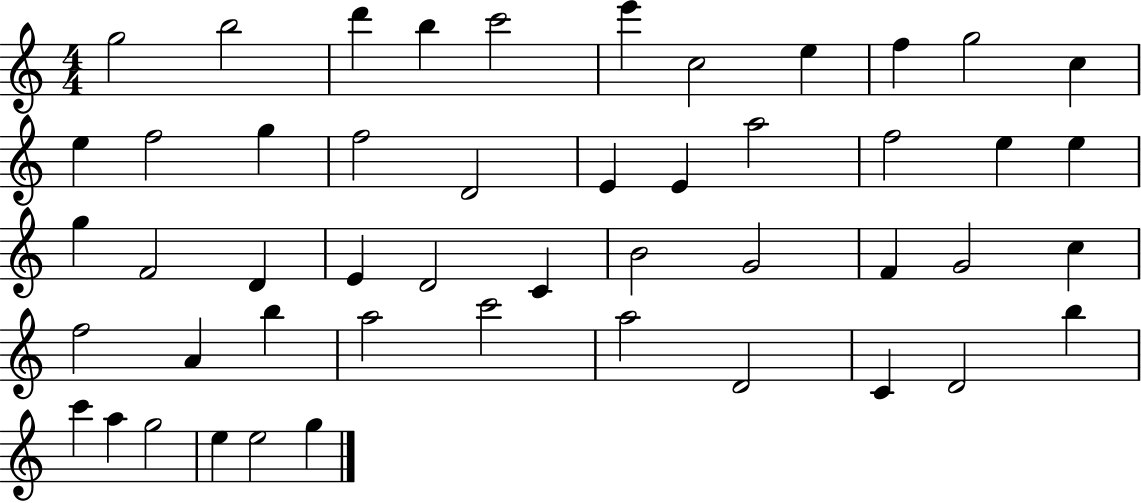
{
  \clef treble
  \numericTimeSignature
  \time 4/4
  \key c \major
  g''2 b''2 | d'''4 b''4 c'''2 | e'''4 c''2 e''4 | f''4 g''2 c''4 | \break e''4 f''2 g''4 | f''2 d'2 | e'4 e'4 a''2 | f''2 e''4 e''4 | \break g''4 f'2 d'4 | e'4 d'2 c'4 | b'2 g'2 | f'4 g'2 c''4 | \break f''2 a'4 b''4 | a''2 c'''2 | a''2 d'2 | c'4 d'2 b''4 | \break c'''4 a''4 g''2 | e''4 e''2 g''4 | \bar "|."
}